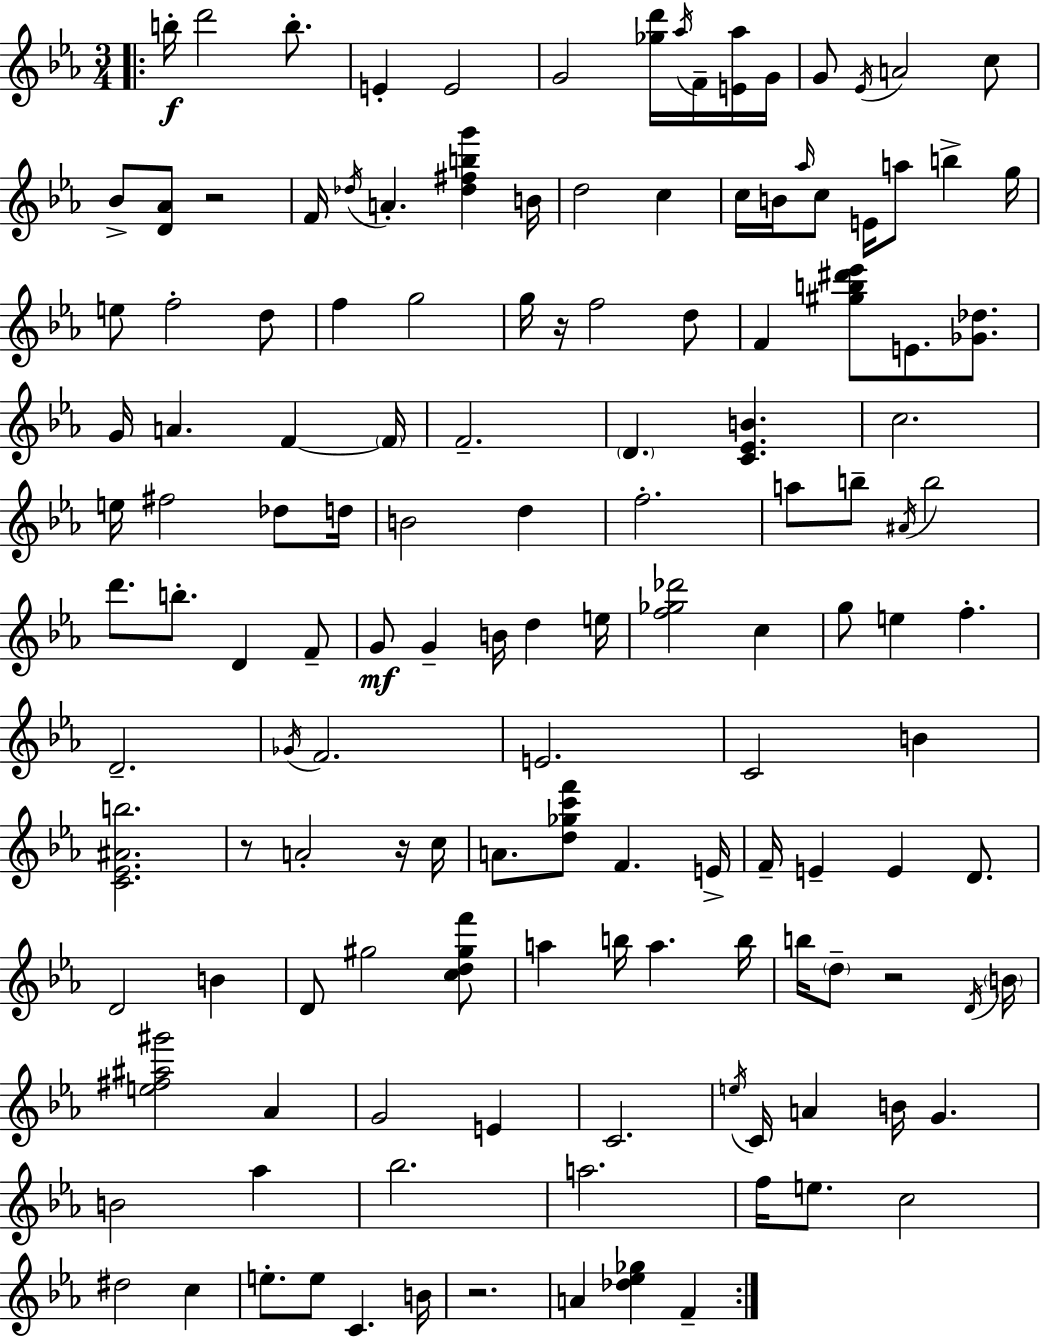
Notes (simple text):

B5/s D6/h B5/e. E4/q E4/h G4/h [Gb5,D6]/s {Ab5/s} F4/s [E4,Ab5]/s G4/s G4/e {Eb4/s} A4/h C5/e Bb4/e [D4,Ab4]/e R/h F4/s {Db5/s} A4/q. [Db5,F#5,B5,G6]/q B4/s D5/h C5/q C5/s B4/s {Ab5/s} C5/e E4/s A5/e B5/q G5/s E5/e F5/h D5/e F5/q G5/h G5/s R/s F5/h D5/e F4/q [G#5,B5,D#6,Eb6]/e E4/e. [Gb4,Db5]/e. G4/s A4/q. F4/q F4/s F4/h. D4/q. [C4,Eb4,B4]/q. C5/h. E5/s F#5/h Db5/e D5/s B4/h D5/q F5/h. A5/e B5/e {A#4/s} B5/h D6/e. B5/e. D4/q F4/e G4/e G4/q B4/s D5/q E5/s [F5,Gb5,Db6]/h C5/q G5/e E5/q F5/q. D4/h. {Gb4/s} F4/h. E4/h. C4/h B4/q [C4,Eb4,A#4,B5]/h. R/e A4/h R/s C5/s A4/e. [D5,Gb5,C6,F6]/e F4/q. E4/s F4/s E4/q E4/q D4/e. D4/h B4/q D4/e G#5/h [C5,D5,G#5,F6]/e A5/q B5/s A5/q. B5/s B5/s D5/e R/h {D4/s} B4/s [E5,F#5,A#5,G#6]/h Ab4/q G4/h E4/q C4/h. {E5/s} C4/s A4/q B4/s G4/q. B4/h Ab5/q Bb5/h. A5/h. F5/s E5/e. C5/h D#5/h C5/q E5/e. E5/e C4/q. B4/s R/h. A4/q [Db5,Eb5,Gb5]/q F4/q